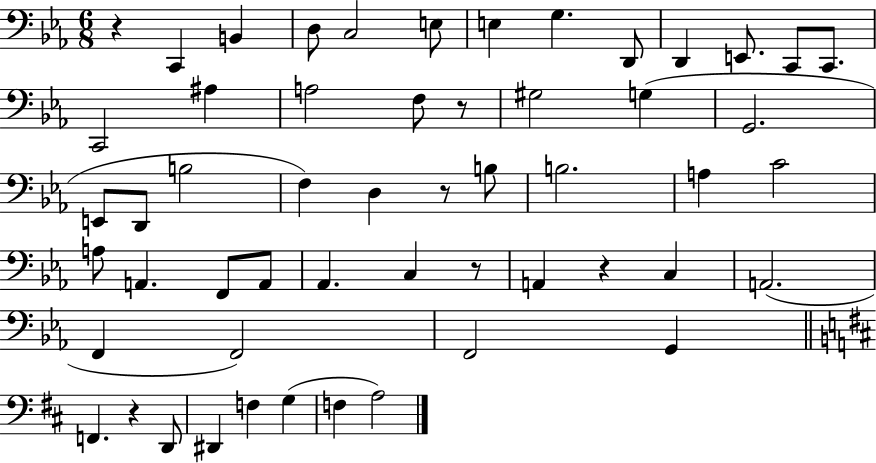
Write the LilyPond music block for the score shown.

{
  \clef bass
  \numericTimeSignature
  \time 6/8
  \key ees \major
  r4 c,4 b,4 | d8 c2 e8 | e4 g4. d,8 | d,4 e,8. c,8 c,8. | \break c,2 ais4 | a2 f8 r8 | gis2 g4( | g,2. | \break e,8 d,8 b2 | f4) d4 r8 b8 | b2. | a4 c'2 | \break a8 a,4. f,8 a,8 | aes,4. c4 r8 | a,4 r4 c4 | a,2.( | \break f,4 f,2) | f,2 g,4 | \bar "||" \break \key b \minor f,4. r4 d,8 | dis,4 f4 g4( | f4 a2) | \bar "|."
}